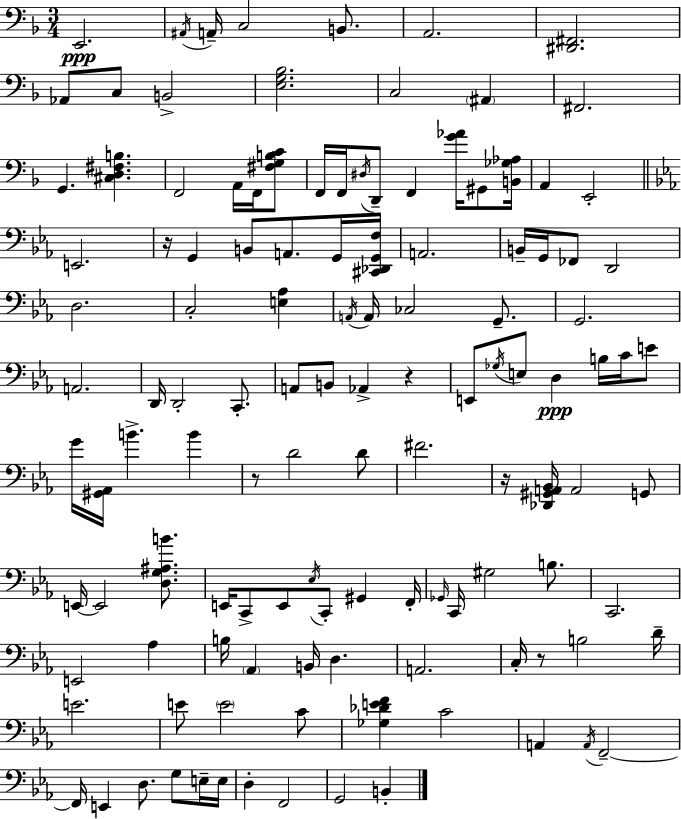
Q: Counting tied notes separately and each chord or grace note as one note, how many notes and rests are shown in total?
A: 122